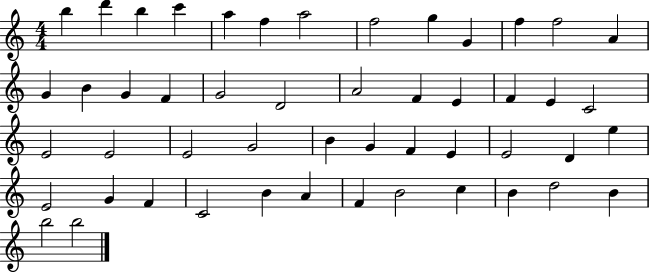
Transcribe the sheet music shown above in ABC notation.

X:1
T:
M:4/4
L:1/8
K:C
b2 d'2 b2 c'2 | a2 f2 a4 | f4 g2 G2 | f2 f4 A2 |
G2 B2 G2 F2 | G4 D4 | A4 F2 E2 | F2 E2 C4 |
E4 E4 | E4 G4 | B2 G2 F2 E2 | E4 D2 e2 |
E4 G2 F2 | C4 B2 A2 | F2 B4 c2 | B2 d4 B2 |
b4 b4 |]